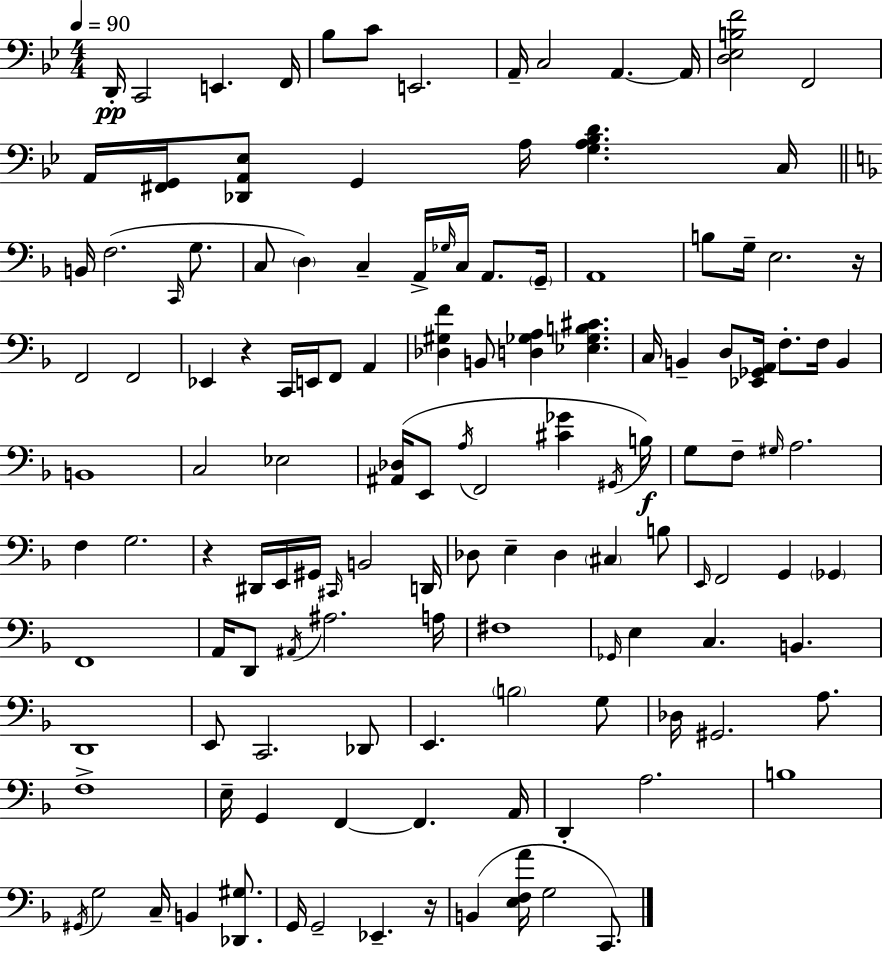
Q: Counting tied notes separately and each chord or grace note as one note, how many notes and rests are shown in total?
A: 131